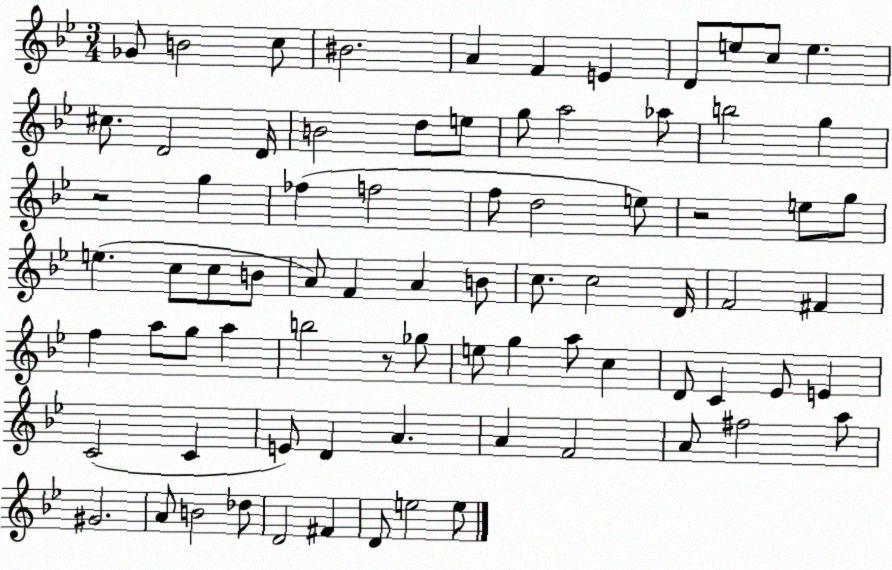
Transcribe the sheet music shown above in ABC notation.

X:1
T:
M:3/4
L:1/8
K:Bb
_G =B4 c | ^B6 | A2 F2 =E2 | D =e c =e3 |
^c3/2 D4 D/2 | =B4 d =e | g a4 _a | =b4 g2 |
z4 g2 | (_f2 =f4 | f d4 =e) | z4 =e g |
(=e3 c c =B | A) F2 A2 =B | c3/2 c4 D/2 | F4 ^F2 |
f2 a g a2 | =b4 z _g | =e g2 a c2 | D C2 E =E2 |
(C4 C2 | =E) D2 A3 | A2 F4 | A ^f4 a |
^G6 | A =B4 _d | D4 ^F2 | D =e4 =e |]